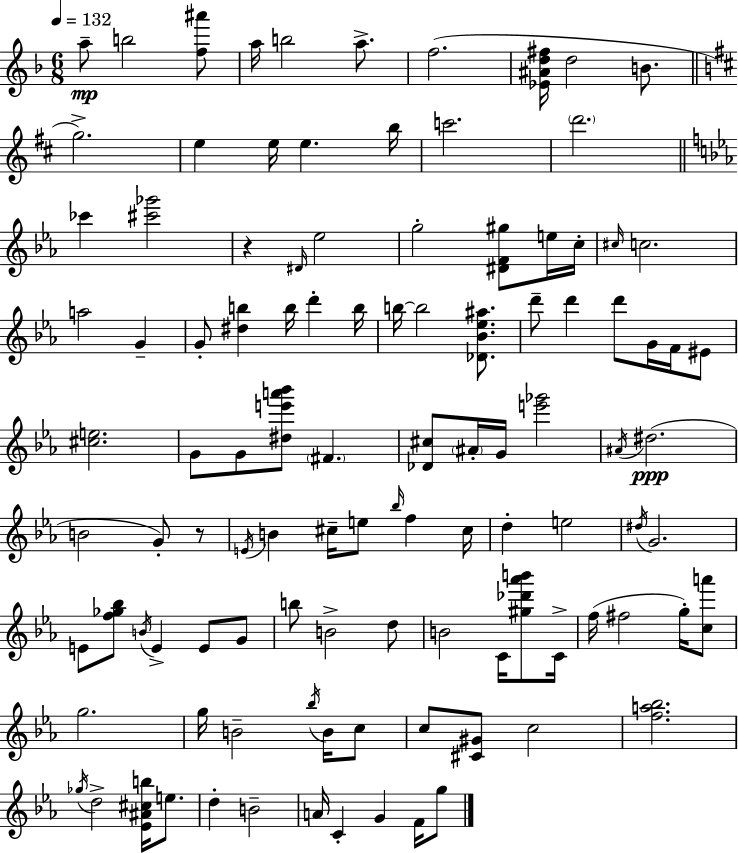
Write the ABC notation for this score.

X:1
T:
M:6/8
L:1/8
Q:1/4=132
K:F
!mp!!tenuto!a =b4 [f^a'] | a/2 =b4 !accent!a3/2 | (f6 | [_E^Ad^f]/2 d4 =B3/2 ||
K:D
!accent!g6) | e2 e/2 e3 b/2 | =c'6 | d'6 ||
K:Eb
_c'2 [^c'_g']4 | z2 {^D/2} e4 | .g4 [^DF^g] =e/2 .c/2 | {^c/2} =c6 |
=a4 !tenuto!G2 | .G [^d=b]2 =b/2 .=d'2 =b/2 | =b/2- =b4 [_D_Be^a]3/2 | !tenuto!d' d'2 d' G/2 F/2 ^E |
[^c=e]6 | G G [^d=e'=a'b'] ^F3 | [_D^c] .^A/2 G/2 [=e'_g']4 | {/^A/2} (!ppp!^d6 |
=B4 .G) z | {/=E/2} =B2 !tenuto!^c/2 =e {_b/2} f2 ^c/2 | .d2 =e4 | {/^d/2} G6 |
=E [f_gb] {/=B/2} !accent!=E2 =E =G | =b !accent!=B4 d | =B4 C/2 [^g_d'a'=b'] !accent!C/2 | (f/2 ^f4 .g/2) [c=a'] |
g6 | g/2 !tenuto!=B4 {/_b/2} =B/2 c | c [^C^G] =c4 | [f=ab]6 |
{/_g/2} !accent!d4 [E^A^c=b]/2 =e3/2 | .d2 !tenuto!=B4 | =A/2 .C2 G2 F/2 g |]